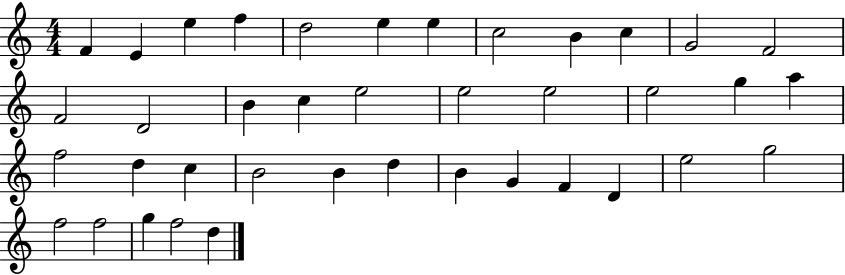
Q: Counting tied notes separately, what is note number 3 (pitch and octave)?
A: E5